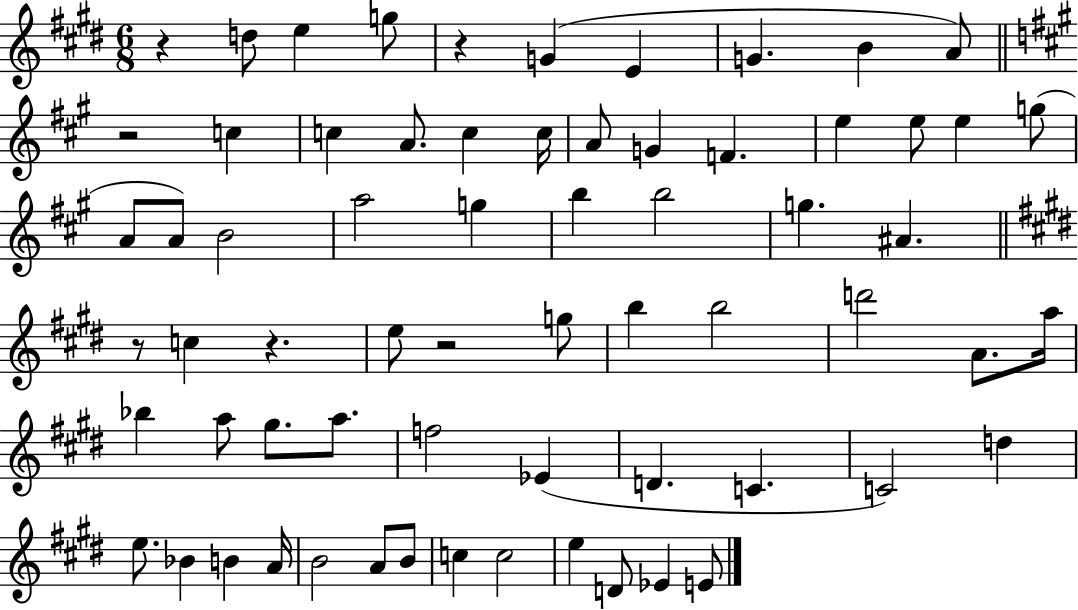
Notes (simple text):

R/q D5/e E5/q G5/e R/q G4/q E4/q G4/q. B4/q A4/e R/h C5/q C5/q A4/e. C5/q C5/s A4/e G4/q F4/q. E5/q E5/e E5/q G5/e A4/e A4/e B4/h A5/h G5/q B5/q B5/h G5/q. A#4/q. R/e C5/q R/q. E5/e R/h G5/e B5/q B5/h D6/h A4/e. A5/s Bb5/q A5/e G#5/e. A5/e. F5/h Eb4/q D4/q. C4/q. C4/h D5/q E5/e. Bb4/q B4/q A4/s B4/h A4/e B4/e C5/q C5/h E5/q D4/e Eb4/q E4/e